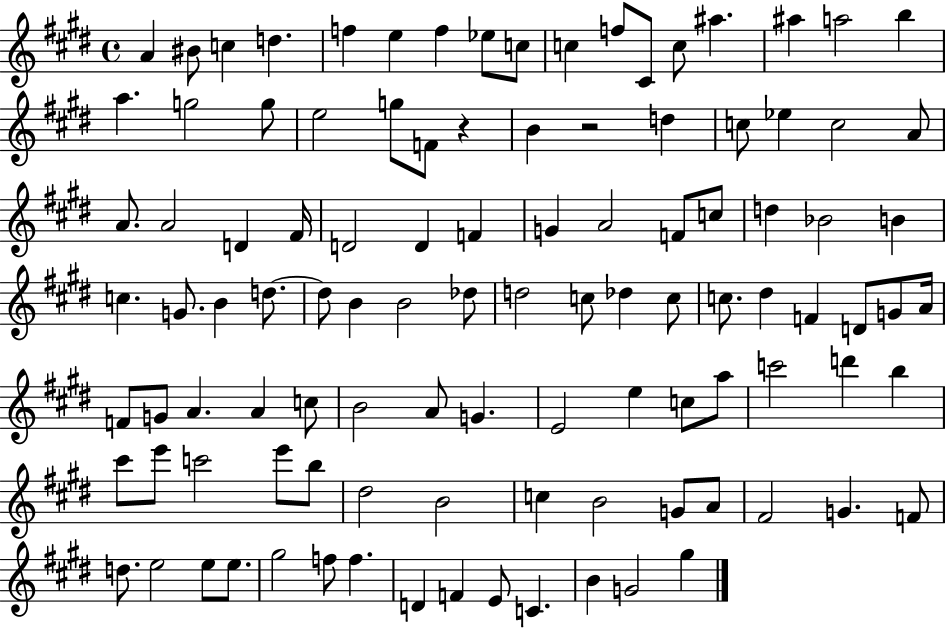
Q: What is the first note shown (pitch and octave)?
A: A4